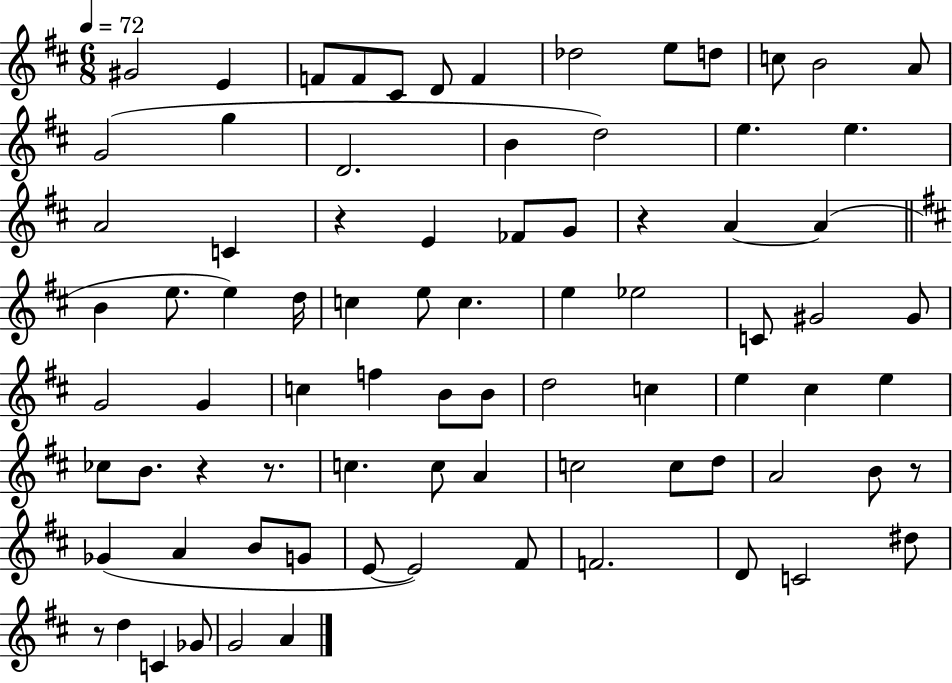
{
  \clef treble
  \numericTimeSignature
  \time 6/8
  \key d \major
  \tempo 4 = 72
  gis'2 e'4 | f'8 f'8 cis'8 d'8 f'4 | des''2 e''8 d''8 | c''8 b'2 a'8 | \break g'2( g''4 | d'2. | b'4 d''2) | e''4. e''4. | \break a'2 c'4 | r4 e'4 fes'8 g'8 | r4 a'4~ a'4( | \bar "||" \break \key d \major b'4 e''8. e''4) d''16 | c''4 e''8 c''4. | e''4 ees''2 | c'8 gis'2 gis'8 | \break g'2 g'4 | c''4 f''4 b'8 b'8 | d''2 c''4 | e''4 cis''4 e''4 | \break ces''8 b'8. r4 r8. | c''4. c''8 a'4 | c''2 c''8 d''8 | a'2 b'8 r8 | \break ges'4( a'4 b'8 g'8 | e'8~ e'2) fis'8 | f'2. | d'8 c'2 dis''8 | \break r8 d''4 c'4 ges'8 | g'2 a'4 | \bar "|."
}